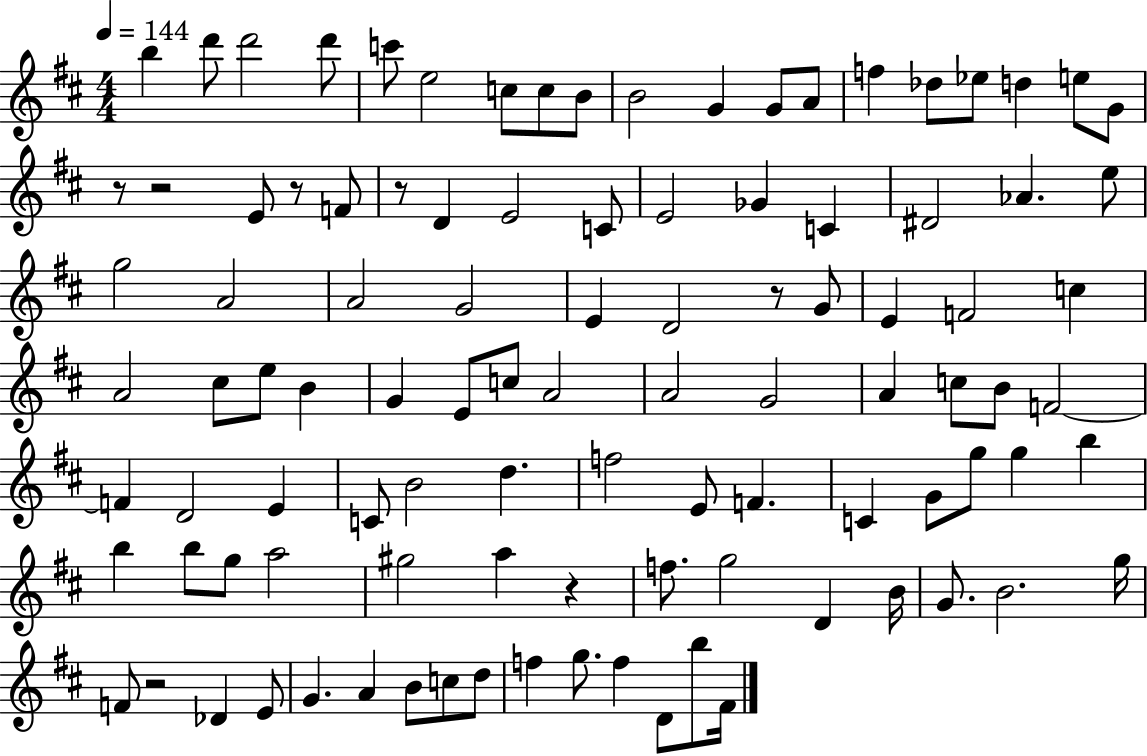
X:1
T:
M:4/4
L:1/8
Q:1/4=144
K:D
b2 d' d'4 d' | =c' e4 =c =c B | B4 G2 G A | =f2 _d _e =d2 =e G |
z z4 E z =F | z D2 E4 =C | E4 _G2 =C2 | ^D4 _A3 e |
g4 A4 | A4 G4 | E2 D4 z G | E2 =F4 =c2 |
A4 c e B2 | G2 E =c A4 | A4 G4 | A2 =c B =F4- |
=F2 D4 E2 | =C B4 d3 | =f4 E =F3 | =C2 G g g2 b2 |
b2 b g a4 | ^g4 a2 z2 | =f3/2 g4 D2 B/2 | G3/2 B6 g/2 |
=F z4 _D2 E | G3 A2 B =c d | =f2 g3/2 =f2 D b ^F/2 |]